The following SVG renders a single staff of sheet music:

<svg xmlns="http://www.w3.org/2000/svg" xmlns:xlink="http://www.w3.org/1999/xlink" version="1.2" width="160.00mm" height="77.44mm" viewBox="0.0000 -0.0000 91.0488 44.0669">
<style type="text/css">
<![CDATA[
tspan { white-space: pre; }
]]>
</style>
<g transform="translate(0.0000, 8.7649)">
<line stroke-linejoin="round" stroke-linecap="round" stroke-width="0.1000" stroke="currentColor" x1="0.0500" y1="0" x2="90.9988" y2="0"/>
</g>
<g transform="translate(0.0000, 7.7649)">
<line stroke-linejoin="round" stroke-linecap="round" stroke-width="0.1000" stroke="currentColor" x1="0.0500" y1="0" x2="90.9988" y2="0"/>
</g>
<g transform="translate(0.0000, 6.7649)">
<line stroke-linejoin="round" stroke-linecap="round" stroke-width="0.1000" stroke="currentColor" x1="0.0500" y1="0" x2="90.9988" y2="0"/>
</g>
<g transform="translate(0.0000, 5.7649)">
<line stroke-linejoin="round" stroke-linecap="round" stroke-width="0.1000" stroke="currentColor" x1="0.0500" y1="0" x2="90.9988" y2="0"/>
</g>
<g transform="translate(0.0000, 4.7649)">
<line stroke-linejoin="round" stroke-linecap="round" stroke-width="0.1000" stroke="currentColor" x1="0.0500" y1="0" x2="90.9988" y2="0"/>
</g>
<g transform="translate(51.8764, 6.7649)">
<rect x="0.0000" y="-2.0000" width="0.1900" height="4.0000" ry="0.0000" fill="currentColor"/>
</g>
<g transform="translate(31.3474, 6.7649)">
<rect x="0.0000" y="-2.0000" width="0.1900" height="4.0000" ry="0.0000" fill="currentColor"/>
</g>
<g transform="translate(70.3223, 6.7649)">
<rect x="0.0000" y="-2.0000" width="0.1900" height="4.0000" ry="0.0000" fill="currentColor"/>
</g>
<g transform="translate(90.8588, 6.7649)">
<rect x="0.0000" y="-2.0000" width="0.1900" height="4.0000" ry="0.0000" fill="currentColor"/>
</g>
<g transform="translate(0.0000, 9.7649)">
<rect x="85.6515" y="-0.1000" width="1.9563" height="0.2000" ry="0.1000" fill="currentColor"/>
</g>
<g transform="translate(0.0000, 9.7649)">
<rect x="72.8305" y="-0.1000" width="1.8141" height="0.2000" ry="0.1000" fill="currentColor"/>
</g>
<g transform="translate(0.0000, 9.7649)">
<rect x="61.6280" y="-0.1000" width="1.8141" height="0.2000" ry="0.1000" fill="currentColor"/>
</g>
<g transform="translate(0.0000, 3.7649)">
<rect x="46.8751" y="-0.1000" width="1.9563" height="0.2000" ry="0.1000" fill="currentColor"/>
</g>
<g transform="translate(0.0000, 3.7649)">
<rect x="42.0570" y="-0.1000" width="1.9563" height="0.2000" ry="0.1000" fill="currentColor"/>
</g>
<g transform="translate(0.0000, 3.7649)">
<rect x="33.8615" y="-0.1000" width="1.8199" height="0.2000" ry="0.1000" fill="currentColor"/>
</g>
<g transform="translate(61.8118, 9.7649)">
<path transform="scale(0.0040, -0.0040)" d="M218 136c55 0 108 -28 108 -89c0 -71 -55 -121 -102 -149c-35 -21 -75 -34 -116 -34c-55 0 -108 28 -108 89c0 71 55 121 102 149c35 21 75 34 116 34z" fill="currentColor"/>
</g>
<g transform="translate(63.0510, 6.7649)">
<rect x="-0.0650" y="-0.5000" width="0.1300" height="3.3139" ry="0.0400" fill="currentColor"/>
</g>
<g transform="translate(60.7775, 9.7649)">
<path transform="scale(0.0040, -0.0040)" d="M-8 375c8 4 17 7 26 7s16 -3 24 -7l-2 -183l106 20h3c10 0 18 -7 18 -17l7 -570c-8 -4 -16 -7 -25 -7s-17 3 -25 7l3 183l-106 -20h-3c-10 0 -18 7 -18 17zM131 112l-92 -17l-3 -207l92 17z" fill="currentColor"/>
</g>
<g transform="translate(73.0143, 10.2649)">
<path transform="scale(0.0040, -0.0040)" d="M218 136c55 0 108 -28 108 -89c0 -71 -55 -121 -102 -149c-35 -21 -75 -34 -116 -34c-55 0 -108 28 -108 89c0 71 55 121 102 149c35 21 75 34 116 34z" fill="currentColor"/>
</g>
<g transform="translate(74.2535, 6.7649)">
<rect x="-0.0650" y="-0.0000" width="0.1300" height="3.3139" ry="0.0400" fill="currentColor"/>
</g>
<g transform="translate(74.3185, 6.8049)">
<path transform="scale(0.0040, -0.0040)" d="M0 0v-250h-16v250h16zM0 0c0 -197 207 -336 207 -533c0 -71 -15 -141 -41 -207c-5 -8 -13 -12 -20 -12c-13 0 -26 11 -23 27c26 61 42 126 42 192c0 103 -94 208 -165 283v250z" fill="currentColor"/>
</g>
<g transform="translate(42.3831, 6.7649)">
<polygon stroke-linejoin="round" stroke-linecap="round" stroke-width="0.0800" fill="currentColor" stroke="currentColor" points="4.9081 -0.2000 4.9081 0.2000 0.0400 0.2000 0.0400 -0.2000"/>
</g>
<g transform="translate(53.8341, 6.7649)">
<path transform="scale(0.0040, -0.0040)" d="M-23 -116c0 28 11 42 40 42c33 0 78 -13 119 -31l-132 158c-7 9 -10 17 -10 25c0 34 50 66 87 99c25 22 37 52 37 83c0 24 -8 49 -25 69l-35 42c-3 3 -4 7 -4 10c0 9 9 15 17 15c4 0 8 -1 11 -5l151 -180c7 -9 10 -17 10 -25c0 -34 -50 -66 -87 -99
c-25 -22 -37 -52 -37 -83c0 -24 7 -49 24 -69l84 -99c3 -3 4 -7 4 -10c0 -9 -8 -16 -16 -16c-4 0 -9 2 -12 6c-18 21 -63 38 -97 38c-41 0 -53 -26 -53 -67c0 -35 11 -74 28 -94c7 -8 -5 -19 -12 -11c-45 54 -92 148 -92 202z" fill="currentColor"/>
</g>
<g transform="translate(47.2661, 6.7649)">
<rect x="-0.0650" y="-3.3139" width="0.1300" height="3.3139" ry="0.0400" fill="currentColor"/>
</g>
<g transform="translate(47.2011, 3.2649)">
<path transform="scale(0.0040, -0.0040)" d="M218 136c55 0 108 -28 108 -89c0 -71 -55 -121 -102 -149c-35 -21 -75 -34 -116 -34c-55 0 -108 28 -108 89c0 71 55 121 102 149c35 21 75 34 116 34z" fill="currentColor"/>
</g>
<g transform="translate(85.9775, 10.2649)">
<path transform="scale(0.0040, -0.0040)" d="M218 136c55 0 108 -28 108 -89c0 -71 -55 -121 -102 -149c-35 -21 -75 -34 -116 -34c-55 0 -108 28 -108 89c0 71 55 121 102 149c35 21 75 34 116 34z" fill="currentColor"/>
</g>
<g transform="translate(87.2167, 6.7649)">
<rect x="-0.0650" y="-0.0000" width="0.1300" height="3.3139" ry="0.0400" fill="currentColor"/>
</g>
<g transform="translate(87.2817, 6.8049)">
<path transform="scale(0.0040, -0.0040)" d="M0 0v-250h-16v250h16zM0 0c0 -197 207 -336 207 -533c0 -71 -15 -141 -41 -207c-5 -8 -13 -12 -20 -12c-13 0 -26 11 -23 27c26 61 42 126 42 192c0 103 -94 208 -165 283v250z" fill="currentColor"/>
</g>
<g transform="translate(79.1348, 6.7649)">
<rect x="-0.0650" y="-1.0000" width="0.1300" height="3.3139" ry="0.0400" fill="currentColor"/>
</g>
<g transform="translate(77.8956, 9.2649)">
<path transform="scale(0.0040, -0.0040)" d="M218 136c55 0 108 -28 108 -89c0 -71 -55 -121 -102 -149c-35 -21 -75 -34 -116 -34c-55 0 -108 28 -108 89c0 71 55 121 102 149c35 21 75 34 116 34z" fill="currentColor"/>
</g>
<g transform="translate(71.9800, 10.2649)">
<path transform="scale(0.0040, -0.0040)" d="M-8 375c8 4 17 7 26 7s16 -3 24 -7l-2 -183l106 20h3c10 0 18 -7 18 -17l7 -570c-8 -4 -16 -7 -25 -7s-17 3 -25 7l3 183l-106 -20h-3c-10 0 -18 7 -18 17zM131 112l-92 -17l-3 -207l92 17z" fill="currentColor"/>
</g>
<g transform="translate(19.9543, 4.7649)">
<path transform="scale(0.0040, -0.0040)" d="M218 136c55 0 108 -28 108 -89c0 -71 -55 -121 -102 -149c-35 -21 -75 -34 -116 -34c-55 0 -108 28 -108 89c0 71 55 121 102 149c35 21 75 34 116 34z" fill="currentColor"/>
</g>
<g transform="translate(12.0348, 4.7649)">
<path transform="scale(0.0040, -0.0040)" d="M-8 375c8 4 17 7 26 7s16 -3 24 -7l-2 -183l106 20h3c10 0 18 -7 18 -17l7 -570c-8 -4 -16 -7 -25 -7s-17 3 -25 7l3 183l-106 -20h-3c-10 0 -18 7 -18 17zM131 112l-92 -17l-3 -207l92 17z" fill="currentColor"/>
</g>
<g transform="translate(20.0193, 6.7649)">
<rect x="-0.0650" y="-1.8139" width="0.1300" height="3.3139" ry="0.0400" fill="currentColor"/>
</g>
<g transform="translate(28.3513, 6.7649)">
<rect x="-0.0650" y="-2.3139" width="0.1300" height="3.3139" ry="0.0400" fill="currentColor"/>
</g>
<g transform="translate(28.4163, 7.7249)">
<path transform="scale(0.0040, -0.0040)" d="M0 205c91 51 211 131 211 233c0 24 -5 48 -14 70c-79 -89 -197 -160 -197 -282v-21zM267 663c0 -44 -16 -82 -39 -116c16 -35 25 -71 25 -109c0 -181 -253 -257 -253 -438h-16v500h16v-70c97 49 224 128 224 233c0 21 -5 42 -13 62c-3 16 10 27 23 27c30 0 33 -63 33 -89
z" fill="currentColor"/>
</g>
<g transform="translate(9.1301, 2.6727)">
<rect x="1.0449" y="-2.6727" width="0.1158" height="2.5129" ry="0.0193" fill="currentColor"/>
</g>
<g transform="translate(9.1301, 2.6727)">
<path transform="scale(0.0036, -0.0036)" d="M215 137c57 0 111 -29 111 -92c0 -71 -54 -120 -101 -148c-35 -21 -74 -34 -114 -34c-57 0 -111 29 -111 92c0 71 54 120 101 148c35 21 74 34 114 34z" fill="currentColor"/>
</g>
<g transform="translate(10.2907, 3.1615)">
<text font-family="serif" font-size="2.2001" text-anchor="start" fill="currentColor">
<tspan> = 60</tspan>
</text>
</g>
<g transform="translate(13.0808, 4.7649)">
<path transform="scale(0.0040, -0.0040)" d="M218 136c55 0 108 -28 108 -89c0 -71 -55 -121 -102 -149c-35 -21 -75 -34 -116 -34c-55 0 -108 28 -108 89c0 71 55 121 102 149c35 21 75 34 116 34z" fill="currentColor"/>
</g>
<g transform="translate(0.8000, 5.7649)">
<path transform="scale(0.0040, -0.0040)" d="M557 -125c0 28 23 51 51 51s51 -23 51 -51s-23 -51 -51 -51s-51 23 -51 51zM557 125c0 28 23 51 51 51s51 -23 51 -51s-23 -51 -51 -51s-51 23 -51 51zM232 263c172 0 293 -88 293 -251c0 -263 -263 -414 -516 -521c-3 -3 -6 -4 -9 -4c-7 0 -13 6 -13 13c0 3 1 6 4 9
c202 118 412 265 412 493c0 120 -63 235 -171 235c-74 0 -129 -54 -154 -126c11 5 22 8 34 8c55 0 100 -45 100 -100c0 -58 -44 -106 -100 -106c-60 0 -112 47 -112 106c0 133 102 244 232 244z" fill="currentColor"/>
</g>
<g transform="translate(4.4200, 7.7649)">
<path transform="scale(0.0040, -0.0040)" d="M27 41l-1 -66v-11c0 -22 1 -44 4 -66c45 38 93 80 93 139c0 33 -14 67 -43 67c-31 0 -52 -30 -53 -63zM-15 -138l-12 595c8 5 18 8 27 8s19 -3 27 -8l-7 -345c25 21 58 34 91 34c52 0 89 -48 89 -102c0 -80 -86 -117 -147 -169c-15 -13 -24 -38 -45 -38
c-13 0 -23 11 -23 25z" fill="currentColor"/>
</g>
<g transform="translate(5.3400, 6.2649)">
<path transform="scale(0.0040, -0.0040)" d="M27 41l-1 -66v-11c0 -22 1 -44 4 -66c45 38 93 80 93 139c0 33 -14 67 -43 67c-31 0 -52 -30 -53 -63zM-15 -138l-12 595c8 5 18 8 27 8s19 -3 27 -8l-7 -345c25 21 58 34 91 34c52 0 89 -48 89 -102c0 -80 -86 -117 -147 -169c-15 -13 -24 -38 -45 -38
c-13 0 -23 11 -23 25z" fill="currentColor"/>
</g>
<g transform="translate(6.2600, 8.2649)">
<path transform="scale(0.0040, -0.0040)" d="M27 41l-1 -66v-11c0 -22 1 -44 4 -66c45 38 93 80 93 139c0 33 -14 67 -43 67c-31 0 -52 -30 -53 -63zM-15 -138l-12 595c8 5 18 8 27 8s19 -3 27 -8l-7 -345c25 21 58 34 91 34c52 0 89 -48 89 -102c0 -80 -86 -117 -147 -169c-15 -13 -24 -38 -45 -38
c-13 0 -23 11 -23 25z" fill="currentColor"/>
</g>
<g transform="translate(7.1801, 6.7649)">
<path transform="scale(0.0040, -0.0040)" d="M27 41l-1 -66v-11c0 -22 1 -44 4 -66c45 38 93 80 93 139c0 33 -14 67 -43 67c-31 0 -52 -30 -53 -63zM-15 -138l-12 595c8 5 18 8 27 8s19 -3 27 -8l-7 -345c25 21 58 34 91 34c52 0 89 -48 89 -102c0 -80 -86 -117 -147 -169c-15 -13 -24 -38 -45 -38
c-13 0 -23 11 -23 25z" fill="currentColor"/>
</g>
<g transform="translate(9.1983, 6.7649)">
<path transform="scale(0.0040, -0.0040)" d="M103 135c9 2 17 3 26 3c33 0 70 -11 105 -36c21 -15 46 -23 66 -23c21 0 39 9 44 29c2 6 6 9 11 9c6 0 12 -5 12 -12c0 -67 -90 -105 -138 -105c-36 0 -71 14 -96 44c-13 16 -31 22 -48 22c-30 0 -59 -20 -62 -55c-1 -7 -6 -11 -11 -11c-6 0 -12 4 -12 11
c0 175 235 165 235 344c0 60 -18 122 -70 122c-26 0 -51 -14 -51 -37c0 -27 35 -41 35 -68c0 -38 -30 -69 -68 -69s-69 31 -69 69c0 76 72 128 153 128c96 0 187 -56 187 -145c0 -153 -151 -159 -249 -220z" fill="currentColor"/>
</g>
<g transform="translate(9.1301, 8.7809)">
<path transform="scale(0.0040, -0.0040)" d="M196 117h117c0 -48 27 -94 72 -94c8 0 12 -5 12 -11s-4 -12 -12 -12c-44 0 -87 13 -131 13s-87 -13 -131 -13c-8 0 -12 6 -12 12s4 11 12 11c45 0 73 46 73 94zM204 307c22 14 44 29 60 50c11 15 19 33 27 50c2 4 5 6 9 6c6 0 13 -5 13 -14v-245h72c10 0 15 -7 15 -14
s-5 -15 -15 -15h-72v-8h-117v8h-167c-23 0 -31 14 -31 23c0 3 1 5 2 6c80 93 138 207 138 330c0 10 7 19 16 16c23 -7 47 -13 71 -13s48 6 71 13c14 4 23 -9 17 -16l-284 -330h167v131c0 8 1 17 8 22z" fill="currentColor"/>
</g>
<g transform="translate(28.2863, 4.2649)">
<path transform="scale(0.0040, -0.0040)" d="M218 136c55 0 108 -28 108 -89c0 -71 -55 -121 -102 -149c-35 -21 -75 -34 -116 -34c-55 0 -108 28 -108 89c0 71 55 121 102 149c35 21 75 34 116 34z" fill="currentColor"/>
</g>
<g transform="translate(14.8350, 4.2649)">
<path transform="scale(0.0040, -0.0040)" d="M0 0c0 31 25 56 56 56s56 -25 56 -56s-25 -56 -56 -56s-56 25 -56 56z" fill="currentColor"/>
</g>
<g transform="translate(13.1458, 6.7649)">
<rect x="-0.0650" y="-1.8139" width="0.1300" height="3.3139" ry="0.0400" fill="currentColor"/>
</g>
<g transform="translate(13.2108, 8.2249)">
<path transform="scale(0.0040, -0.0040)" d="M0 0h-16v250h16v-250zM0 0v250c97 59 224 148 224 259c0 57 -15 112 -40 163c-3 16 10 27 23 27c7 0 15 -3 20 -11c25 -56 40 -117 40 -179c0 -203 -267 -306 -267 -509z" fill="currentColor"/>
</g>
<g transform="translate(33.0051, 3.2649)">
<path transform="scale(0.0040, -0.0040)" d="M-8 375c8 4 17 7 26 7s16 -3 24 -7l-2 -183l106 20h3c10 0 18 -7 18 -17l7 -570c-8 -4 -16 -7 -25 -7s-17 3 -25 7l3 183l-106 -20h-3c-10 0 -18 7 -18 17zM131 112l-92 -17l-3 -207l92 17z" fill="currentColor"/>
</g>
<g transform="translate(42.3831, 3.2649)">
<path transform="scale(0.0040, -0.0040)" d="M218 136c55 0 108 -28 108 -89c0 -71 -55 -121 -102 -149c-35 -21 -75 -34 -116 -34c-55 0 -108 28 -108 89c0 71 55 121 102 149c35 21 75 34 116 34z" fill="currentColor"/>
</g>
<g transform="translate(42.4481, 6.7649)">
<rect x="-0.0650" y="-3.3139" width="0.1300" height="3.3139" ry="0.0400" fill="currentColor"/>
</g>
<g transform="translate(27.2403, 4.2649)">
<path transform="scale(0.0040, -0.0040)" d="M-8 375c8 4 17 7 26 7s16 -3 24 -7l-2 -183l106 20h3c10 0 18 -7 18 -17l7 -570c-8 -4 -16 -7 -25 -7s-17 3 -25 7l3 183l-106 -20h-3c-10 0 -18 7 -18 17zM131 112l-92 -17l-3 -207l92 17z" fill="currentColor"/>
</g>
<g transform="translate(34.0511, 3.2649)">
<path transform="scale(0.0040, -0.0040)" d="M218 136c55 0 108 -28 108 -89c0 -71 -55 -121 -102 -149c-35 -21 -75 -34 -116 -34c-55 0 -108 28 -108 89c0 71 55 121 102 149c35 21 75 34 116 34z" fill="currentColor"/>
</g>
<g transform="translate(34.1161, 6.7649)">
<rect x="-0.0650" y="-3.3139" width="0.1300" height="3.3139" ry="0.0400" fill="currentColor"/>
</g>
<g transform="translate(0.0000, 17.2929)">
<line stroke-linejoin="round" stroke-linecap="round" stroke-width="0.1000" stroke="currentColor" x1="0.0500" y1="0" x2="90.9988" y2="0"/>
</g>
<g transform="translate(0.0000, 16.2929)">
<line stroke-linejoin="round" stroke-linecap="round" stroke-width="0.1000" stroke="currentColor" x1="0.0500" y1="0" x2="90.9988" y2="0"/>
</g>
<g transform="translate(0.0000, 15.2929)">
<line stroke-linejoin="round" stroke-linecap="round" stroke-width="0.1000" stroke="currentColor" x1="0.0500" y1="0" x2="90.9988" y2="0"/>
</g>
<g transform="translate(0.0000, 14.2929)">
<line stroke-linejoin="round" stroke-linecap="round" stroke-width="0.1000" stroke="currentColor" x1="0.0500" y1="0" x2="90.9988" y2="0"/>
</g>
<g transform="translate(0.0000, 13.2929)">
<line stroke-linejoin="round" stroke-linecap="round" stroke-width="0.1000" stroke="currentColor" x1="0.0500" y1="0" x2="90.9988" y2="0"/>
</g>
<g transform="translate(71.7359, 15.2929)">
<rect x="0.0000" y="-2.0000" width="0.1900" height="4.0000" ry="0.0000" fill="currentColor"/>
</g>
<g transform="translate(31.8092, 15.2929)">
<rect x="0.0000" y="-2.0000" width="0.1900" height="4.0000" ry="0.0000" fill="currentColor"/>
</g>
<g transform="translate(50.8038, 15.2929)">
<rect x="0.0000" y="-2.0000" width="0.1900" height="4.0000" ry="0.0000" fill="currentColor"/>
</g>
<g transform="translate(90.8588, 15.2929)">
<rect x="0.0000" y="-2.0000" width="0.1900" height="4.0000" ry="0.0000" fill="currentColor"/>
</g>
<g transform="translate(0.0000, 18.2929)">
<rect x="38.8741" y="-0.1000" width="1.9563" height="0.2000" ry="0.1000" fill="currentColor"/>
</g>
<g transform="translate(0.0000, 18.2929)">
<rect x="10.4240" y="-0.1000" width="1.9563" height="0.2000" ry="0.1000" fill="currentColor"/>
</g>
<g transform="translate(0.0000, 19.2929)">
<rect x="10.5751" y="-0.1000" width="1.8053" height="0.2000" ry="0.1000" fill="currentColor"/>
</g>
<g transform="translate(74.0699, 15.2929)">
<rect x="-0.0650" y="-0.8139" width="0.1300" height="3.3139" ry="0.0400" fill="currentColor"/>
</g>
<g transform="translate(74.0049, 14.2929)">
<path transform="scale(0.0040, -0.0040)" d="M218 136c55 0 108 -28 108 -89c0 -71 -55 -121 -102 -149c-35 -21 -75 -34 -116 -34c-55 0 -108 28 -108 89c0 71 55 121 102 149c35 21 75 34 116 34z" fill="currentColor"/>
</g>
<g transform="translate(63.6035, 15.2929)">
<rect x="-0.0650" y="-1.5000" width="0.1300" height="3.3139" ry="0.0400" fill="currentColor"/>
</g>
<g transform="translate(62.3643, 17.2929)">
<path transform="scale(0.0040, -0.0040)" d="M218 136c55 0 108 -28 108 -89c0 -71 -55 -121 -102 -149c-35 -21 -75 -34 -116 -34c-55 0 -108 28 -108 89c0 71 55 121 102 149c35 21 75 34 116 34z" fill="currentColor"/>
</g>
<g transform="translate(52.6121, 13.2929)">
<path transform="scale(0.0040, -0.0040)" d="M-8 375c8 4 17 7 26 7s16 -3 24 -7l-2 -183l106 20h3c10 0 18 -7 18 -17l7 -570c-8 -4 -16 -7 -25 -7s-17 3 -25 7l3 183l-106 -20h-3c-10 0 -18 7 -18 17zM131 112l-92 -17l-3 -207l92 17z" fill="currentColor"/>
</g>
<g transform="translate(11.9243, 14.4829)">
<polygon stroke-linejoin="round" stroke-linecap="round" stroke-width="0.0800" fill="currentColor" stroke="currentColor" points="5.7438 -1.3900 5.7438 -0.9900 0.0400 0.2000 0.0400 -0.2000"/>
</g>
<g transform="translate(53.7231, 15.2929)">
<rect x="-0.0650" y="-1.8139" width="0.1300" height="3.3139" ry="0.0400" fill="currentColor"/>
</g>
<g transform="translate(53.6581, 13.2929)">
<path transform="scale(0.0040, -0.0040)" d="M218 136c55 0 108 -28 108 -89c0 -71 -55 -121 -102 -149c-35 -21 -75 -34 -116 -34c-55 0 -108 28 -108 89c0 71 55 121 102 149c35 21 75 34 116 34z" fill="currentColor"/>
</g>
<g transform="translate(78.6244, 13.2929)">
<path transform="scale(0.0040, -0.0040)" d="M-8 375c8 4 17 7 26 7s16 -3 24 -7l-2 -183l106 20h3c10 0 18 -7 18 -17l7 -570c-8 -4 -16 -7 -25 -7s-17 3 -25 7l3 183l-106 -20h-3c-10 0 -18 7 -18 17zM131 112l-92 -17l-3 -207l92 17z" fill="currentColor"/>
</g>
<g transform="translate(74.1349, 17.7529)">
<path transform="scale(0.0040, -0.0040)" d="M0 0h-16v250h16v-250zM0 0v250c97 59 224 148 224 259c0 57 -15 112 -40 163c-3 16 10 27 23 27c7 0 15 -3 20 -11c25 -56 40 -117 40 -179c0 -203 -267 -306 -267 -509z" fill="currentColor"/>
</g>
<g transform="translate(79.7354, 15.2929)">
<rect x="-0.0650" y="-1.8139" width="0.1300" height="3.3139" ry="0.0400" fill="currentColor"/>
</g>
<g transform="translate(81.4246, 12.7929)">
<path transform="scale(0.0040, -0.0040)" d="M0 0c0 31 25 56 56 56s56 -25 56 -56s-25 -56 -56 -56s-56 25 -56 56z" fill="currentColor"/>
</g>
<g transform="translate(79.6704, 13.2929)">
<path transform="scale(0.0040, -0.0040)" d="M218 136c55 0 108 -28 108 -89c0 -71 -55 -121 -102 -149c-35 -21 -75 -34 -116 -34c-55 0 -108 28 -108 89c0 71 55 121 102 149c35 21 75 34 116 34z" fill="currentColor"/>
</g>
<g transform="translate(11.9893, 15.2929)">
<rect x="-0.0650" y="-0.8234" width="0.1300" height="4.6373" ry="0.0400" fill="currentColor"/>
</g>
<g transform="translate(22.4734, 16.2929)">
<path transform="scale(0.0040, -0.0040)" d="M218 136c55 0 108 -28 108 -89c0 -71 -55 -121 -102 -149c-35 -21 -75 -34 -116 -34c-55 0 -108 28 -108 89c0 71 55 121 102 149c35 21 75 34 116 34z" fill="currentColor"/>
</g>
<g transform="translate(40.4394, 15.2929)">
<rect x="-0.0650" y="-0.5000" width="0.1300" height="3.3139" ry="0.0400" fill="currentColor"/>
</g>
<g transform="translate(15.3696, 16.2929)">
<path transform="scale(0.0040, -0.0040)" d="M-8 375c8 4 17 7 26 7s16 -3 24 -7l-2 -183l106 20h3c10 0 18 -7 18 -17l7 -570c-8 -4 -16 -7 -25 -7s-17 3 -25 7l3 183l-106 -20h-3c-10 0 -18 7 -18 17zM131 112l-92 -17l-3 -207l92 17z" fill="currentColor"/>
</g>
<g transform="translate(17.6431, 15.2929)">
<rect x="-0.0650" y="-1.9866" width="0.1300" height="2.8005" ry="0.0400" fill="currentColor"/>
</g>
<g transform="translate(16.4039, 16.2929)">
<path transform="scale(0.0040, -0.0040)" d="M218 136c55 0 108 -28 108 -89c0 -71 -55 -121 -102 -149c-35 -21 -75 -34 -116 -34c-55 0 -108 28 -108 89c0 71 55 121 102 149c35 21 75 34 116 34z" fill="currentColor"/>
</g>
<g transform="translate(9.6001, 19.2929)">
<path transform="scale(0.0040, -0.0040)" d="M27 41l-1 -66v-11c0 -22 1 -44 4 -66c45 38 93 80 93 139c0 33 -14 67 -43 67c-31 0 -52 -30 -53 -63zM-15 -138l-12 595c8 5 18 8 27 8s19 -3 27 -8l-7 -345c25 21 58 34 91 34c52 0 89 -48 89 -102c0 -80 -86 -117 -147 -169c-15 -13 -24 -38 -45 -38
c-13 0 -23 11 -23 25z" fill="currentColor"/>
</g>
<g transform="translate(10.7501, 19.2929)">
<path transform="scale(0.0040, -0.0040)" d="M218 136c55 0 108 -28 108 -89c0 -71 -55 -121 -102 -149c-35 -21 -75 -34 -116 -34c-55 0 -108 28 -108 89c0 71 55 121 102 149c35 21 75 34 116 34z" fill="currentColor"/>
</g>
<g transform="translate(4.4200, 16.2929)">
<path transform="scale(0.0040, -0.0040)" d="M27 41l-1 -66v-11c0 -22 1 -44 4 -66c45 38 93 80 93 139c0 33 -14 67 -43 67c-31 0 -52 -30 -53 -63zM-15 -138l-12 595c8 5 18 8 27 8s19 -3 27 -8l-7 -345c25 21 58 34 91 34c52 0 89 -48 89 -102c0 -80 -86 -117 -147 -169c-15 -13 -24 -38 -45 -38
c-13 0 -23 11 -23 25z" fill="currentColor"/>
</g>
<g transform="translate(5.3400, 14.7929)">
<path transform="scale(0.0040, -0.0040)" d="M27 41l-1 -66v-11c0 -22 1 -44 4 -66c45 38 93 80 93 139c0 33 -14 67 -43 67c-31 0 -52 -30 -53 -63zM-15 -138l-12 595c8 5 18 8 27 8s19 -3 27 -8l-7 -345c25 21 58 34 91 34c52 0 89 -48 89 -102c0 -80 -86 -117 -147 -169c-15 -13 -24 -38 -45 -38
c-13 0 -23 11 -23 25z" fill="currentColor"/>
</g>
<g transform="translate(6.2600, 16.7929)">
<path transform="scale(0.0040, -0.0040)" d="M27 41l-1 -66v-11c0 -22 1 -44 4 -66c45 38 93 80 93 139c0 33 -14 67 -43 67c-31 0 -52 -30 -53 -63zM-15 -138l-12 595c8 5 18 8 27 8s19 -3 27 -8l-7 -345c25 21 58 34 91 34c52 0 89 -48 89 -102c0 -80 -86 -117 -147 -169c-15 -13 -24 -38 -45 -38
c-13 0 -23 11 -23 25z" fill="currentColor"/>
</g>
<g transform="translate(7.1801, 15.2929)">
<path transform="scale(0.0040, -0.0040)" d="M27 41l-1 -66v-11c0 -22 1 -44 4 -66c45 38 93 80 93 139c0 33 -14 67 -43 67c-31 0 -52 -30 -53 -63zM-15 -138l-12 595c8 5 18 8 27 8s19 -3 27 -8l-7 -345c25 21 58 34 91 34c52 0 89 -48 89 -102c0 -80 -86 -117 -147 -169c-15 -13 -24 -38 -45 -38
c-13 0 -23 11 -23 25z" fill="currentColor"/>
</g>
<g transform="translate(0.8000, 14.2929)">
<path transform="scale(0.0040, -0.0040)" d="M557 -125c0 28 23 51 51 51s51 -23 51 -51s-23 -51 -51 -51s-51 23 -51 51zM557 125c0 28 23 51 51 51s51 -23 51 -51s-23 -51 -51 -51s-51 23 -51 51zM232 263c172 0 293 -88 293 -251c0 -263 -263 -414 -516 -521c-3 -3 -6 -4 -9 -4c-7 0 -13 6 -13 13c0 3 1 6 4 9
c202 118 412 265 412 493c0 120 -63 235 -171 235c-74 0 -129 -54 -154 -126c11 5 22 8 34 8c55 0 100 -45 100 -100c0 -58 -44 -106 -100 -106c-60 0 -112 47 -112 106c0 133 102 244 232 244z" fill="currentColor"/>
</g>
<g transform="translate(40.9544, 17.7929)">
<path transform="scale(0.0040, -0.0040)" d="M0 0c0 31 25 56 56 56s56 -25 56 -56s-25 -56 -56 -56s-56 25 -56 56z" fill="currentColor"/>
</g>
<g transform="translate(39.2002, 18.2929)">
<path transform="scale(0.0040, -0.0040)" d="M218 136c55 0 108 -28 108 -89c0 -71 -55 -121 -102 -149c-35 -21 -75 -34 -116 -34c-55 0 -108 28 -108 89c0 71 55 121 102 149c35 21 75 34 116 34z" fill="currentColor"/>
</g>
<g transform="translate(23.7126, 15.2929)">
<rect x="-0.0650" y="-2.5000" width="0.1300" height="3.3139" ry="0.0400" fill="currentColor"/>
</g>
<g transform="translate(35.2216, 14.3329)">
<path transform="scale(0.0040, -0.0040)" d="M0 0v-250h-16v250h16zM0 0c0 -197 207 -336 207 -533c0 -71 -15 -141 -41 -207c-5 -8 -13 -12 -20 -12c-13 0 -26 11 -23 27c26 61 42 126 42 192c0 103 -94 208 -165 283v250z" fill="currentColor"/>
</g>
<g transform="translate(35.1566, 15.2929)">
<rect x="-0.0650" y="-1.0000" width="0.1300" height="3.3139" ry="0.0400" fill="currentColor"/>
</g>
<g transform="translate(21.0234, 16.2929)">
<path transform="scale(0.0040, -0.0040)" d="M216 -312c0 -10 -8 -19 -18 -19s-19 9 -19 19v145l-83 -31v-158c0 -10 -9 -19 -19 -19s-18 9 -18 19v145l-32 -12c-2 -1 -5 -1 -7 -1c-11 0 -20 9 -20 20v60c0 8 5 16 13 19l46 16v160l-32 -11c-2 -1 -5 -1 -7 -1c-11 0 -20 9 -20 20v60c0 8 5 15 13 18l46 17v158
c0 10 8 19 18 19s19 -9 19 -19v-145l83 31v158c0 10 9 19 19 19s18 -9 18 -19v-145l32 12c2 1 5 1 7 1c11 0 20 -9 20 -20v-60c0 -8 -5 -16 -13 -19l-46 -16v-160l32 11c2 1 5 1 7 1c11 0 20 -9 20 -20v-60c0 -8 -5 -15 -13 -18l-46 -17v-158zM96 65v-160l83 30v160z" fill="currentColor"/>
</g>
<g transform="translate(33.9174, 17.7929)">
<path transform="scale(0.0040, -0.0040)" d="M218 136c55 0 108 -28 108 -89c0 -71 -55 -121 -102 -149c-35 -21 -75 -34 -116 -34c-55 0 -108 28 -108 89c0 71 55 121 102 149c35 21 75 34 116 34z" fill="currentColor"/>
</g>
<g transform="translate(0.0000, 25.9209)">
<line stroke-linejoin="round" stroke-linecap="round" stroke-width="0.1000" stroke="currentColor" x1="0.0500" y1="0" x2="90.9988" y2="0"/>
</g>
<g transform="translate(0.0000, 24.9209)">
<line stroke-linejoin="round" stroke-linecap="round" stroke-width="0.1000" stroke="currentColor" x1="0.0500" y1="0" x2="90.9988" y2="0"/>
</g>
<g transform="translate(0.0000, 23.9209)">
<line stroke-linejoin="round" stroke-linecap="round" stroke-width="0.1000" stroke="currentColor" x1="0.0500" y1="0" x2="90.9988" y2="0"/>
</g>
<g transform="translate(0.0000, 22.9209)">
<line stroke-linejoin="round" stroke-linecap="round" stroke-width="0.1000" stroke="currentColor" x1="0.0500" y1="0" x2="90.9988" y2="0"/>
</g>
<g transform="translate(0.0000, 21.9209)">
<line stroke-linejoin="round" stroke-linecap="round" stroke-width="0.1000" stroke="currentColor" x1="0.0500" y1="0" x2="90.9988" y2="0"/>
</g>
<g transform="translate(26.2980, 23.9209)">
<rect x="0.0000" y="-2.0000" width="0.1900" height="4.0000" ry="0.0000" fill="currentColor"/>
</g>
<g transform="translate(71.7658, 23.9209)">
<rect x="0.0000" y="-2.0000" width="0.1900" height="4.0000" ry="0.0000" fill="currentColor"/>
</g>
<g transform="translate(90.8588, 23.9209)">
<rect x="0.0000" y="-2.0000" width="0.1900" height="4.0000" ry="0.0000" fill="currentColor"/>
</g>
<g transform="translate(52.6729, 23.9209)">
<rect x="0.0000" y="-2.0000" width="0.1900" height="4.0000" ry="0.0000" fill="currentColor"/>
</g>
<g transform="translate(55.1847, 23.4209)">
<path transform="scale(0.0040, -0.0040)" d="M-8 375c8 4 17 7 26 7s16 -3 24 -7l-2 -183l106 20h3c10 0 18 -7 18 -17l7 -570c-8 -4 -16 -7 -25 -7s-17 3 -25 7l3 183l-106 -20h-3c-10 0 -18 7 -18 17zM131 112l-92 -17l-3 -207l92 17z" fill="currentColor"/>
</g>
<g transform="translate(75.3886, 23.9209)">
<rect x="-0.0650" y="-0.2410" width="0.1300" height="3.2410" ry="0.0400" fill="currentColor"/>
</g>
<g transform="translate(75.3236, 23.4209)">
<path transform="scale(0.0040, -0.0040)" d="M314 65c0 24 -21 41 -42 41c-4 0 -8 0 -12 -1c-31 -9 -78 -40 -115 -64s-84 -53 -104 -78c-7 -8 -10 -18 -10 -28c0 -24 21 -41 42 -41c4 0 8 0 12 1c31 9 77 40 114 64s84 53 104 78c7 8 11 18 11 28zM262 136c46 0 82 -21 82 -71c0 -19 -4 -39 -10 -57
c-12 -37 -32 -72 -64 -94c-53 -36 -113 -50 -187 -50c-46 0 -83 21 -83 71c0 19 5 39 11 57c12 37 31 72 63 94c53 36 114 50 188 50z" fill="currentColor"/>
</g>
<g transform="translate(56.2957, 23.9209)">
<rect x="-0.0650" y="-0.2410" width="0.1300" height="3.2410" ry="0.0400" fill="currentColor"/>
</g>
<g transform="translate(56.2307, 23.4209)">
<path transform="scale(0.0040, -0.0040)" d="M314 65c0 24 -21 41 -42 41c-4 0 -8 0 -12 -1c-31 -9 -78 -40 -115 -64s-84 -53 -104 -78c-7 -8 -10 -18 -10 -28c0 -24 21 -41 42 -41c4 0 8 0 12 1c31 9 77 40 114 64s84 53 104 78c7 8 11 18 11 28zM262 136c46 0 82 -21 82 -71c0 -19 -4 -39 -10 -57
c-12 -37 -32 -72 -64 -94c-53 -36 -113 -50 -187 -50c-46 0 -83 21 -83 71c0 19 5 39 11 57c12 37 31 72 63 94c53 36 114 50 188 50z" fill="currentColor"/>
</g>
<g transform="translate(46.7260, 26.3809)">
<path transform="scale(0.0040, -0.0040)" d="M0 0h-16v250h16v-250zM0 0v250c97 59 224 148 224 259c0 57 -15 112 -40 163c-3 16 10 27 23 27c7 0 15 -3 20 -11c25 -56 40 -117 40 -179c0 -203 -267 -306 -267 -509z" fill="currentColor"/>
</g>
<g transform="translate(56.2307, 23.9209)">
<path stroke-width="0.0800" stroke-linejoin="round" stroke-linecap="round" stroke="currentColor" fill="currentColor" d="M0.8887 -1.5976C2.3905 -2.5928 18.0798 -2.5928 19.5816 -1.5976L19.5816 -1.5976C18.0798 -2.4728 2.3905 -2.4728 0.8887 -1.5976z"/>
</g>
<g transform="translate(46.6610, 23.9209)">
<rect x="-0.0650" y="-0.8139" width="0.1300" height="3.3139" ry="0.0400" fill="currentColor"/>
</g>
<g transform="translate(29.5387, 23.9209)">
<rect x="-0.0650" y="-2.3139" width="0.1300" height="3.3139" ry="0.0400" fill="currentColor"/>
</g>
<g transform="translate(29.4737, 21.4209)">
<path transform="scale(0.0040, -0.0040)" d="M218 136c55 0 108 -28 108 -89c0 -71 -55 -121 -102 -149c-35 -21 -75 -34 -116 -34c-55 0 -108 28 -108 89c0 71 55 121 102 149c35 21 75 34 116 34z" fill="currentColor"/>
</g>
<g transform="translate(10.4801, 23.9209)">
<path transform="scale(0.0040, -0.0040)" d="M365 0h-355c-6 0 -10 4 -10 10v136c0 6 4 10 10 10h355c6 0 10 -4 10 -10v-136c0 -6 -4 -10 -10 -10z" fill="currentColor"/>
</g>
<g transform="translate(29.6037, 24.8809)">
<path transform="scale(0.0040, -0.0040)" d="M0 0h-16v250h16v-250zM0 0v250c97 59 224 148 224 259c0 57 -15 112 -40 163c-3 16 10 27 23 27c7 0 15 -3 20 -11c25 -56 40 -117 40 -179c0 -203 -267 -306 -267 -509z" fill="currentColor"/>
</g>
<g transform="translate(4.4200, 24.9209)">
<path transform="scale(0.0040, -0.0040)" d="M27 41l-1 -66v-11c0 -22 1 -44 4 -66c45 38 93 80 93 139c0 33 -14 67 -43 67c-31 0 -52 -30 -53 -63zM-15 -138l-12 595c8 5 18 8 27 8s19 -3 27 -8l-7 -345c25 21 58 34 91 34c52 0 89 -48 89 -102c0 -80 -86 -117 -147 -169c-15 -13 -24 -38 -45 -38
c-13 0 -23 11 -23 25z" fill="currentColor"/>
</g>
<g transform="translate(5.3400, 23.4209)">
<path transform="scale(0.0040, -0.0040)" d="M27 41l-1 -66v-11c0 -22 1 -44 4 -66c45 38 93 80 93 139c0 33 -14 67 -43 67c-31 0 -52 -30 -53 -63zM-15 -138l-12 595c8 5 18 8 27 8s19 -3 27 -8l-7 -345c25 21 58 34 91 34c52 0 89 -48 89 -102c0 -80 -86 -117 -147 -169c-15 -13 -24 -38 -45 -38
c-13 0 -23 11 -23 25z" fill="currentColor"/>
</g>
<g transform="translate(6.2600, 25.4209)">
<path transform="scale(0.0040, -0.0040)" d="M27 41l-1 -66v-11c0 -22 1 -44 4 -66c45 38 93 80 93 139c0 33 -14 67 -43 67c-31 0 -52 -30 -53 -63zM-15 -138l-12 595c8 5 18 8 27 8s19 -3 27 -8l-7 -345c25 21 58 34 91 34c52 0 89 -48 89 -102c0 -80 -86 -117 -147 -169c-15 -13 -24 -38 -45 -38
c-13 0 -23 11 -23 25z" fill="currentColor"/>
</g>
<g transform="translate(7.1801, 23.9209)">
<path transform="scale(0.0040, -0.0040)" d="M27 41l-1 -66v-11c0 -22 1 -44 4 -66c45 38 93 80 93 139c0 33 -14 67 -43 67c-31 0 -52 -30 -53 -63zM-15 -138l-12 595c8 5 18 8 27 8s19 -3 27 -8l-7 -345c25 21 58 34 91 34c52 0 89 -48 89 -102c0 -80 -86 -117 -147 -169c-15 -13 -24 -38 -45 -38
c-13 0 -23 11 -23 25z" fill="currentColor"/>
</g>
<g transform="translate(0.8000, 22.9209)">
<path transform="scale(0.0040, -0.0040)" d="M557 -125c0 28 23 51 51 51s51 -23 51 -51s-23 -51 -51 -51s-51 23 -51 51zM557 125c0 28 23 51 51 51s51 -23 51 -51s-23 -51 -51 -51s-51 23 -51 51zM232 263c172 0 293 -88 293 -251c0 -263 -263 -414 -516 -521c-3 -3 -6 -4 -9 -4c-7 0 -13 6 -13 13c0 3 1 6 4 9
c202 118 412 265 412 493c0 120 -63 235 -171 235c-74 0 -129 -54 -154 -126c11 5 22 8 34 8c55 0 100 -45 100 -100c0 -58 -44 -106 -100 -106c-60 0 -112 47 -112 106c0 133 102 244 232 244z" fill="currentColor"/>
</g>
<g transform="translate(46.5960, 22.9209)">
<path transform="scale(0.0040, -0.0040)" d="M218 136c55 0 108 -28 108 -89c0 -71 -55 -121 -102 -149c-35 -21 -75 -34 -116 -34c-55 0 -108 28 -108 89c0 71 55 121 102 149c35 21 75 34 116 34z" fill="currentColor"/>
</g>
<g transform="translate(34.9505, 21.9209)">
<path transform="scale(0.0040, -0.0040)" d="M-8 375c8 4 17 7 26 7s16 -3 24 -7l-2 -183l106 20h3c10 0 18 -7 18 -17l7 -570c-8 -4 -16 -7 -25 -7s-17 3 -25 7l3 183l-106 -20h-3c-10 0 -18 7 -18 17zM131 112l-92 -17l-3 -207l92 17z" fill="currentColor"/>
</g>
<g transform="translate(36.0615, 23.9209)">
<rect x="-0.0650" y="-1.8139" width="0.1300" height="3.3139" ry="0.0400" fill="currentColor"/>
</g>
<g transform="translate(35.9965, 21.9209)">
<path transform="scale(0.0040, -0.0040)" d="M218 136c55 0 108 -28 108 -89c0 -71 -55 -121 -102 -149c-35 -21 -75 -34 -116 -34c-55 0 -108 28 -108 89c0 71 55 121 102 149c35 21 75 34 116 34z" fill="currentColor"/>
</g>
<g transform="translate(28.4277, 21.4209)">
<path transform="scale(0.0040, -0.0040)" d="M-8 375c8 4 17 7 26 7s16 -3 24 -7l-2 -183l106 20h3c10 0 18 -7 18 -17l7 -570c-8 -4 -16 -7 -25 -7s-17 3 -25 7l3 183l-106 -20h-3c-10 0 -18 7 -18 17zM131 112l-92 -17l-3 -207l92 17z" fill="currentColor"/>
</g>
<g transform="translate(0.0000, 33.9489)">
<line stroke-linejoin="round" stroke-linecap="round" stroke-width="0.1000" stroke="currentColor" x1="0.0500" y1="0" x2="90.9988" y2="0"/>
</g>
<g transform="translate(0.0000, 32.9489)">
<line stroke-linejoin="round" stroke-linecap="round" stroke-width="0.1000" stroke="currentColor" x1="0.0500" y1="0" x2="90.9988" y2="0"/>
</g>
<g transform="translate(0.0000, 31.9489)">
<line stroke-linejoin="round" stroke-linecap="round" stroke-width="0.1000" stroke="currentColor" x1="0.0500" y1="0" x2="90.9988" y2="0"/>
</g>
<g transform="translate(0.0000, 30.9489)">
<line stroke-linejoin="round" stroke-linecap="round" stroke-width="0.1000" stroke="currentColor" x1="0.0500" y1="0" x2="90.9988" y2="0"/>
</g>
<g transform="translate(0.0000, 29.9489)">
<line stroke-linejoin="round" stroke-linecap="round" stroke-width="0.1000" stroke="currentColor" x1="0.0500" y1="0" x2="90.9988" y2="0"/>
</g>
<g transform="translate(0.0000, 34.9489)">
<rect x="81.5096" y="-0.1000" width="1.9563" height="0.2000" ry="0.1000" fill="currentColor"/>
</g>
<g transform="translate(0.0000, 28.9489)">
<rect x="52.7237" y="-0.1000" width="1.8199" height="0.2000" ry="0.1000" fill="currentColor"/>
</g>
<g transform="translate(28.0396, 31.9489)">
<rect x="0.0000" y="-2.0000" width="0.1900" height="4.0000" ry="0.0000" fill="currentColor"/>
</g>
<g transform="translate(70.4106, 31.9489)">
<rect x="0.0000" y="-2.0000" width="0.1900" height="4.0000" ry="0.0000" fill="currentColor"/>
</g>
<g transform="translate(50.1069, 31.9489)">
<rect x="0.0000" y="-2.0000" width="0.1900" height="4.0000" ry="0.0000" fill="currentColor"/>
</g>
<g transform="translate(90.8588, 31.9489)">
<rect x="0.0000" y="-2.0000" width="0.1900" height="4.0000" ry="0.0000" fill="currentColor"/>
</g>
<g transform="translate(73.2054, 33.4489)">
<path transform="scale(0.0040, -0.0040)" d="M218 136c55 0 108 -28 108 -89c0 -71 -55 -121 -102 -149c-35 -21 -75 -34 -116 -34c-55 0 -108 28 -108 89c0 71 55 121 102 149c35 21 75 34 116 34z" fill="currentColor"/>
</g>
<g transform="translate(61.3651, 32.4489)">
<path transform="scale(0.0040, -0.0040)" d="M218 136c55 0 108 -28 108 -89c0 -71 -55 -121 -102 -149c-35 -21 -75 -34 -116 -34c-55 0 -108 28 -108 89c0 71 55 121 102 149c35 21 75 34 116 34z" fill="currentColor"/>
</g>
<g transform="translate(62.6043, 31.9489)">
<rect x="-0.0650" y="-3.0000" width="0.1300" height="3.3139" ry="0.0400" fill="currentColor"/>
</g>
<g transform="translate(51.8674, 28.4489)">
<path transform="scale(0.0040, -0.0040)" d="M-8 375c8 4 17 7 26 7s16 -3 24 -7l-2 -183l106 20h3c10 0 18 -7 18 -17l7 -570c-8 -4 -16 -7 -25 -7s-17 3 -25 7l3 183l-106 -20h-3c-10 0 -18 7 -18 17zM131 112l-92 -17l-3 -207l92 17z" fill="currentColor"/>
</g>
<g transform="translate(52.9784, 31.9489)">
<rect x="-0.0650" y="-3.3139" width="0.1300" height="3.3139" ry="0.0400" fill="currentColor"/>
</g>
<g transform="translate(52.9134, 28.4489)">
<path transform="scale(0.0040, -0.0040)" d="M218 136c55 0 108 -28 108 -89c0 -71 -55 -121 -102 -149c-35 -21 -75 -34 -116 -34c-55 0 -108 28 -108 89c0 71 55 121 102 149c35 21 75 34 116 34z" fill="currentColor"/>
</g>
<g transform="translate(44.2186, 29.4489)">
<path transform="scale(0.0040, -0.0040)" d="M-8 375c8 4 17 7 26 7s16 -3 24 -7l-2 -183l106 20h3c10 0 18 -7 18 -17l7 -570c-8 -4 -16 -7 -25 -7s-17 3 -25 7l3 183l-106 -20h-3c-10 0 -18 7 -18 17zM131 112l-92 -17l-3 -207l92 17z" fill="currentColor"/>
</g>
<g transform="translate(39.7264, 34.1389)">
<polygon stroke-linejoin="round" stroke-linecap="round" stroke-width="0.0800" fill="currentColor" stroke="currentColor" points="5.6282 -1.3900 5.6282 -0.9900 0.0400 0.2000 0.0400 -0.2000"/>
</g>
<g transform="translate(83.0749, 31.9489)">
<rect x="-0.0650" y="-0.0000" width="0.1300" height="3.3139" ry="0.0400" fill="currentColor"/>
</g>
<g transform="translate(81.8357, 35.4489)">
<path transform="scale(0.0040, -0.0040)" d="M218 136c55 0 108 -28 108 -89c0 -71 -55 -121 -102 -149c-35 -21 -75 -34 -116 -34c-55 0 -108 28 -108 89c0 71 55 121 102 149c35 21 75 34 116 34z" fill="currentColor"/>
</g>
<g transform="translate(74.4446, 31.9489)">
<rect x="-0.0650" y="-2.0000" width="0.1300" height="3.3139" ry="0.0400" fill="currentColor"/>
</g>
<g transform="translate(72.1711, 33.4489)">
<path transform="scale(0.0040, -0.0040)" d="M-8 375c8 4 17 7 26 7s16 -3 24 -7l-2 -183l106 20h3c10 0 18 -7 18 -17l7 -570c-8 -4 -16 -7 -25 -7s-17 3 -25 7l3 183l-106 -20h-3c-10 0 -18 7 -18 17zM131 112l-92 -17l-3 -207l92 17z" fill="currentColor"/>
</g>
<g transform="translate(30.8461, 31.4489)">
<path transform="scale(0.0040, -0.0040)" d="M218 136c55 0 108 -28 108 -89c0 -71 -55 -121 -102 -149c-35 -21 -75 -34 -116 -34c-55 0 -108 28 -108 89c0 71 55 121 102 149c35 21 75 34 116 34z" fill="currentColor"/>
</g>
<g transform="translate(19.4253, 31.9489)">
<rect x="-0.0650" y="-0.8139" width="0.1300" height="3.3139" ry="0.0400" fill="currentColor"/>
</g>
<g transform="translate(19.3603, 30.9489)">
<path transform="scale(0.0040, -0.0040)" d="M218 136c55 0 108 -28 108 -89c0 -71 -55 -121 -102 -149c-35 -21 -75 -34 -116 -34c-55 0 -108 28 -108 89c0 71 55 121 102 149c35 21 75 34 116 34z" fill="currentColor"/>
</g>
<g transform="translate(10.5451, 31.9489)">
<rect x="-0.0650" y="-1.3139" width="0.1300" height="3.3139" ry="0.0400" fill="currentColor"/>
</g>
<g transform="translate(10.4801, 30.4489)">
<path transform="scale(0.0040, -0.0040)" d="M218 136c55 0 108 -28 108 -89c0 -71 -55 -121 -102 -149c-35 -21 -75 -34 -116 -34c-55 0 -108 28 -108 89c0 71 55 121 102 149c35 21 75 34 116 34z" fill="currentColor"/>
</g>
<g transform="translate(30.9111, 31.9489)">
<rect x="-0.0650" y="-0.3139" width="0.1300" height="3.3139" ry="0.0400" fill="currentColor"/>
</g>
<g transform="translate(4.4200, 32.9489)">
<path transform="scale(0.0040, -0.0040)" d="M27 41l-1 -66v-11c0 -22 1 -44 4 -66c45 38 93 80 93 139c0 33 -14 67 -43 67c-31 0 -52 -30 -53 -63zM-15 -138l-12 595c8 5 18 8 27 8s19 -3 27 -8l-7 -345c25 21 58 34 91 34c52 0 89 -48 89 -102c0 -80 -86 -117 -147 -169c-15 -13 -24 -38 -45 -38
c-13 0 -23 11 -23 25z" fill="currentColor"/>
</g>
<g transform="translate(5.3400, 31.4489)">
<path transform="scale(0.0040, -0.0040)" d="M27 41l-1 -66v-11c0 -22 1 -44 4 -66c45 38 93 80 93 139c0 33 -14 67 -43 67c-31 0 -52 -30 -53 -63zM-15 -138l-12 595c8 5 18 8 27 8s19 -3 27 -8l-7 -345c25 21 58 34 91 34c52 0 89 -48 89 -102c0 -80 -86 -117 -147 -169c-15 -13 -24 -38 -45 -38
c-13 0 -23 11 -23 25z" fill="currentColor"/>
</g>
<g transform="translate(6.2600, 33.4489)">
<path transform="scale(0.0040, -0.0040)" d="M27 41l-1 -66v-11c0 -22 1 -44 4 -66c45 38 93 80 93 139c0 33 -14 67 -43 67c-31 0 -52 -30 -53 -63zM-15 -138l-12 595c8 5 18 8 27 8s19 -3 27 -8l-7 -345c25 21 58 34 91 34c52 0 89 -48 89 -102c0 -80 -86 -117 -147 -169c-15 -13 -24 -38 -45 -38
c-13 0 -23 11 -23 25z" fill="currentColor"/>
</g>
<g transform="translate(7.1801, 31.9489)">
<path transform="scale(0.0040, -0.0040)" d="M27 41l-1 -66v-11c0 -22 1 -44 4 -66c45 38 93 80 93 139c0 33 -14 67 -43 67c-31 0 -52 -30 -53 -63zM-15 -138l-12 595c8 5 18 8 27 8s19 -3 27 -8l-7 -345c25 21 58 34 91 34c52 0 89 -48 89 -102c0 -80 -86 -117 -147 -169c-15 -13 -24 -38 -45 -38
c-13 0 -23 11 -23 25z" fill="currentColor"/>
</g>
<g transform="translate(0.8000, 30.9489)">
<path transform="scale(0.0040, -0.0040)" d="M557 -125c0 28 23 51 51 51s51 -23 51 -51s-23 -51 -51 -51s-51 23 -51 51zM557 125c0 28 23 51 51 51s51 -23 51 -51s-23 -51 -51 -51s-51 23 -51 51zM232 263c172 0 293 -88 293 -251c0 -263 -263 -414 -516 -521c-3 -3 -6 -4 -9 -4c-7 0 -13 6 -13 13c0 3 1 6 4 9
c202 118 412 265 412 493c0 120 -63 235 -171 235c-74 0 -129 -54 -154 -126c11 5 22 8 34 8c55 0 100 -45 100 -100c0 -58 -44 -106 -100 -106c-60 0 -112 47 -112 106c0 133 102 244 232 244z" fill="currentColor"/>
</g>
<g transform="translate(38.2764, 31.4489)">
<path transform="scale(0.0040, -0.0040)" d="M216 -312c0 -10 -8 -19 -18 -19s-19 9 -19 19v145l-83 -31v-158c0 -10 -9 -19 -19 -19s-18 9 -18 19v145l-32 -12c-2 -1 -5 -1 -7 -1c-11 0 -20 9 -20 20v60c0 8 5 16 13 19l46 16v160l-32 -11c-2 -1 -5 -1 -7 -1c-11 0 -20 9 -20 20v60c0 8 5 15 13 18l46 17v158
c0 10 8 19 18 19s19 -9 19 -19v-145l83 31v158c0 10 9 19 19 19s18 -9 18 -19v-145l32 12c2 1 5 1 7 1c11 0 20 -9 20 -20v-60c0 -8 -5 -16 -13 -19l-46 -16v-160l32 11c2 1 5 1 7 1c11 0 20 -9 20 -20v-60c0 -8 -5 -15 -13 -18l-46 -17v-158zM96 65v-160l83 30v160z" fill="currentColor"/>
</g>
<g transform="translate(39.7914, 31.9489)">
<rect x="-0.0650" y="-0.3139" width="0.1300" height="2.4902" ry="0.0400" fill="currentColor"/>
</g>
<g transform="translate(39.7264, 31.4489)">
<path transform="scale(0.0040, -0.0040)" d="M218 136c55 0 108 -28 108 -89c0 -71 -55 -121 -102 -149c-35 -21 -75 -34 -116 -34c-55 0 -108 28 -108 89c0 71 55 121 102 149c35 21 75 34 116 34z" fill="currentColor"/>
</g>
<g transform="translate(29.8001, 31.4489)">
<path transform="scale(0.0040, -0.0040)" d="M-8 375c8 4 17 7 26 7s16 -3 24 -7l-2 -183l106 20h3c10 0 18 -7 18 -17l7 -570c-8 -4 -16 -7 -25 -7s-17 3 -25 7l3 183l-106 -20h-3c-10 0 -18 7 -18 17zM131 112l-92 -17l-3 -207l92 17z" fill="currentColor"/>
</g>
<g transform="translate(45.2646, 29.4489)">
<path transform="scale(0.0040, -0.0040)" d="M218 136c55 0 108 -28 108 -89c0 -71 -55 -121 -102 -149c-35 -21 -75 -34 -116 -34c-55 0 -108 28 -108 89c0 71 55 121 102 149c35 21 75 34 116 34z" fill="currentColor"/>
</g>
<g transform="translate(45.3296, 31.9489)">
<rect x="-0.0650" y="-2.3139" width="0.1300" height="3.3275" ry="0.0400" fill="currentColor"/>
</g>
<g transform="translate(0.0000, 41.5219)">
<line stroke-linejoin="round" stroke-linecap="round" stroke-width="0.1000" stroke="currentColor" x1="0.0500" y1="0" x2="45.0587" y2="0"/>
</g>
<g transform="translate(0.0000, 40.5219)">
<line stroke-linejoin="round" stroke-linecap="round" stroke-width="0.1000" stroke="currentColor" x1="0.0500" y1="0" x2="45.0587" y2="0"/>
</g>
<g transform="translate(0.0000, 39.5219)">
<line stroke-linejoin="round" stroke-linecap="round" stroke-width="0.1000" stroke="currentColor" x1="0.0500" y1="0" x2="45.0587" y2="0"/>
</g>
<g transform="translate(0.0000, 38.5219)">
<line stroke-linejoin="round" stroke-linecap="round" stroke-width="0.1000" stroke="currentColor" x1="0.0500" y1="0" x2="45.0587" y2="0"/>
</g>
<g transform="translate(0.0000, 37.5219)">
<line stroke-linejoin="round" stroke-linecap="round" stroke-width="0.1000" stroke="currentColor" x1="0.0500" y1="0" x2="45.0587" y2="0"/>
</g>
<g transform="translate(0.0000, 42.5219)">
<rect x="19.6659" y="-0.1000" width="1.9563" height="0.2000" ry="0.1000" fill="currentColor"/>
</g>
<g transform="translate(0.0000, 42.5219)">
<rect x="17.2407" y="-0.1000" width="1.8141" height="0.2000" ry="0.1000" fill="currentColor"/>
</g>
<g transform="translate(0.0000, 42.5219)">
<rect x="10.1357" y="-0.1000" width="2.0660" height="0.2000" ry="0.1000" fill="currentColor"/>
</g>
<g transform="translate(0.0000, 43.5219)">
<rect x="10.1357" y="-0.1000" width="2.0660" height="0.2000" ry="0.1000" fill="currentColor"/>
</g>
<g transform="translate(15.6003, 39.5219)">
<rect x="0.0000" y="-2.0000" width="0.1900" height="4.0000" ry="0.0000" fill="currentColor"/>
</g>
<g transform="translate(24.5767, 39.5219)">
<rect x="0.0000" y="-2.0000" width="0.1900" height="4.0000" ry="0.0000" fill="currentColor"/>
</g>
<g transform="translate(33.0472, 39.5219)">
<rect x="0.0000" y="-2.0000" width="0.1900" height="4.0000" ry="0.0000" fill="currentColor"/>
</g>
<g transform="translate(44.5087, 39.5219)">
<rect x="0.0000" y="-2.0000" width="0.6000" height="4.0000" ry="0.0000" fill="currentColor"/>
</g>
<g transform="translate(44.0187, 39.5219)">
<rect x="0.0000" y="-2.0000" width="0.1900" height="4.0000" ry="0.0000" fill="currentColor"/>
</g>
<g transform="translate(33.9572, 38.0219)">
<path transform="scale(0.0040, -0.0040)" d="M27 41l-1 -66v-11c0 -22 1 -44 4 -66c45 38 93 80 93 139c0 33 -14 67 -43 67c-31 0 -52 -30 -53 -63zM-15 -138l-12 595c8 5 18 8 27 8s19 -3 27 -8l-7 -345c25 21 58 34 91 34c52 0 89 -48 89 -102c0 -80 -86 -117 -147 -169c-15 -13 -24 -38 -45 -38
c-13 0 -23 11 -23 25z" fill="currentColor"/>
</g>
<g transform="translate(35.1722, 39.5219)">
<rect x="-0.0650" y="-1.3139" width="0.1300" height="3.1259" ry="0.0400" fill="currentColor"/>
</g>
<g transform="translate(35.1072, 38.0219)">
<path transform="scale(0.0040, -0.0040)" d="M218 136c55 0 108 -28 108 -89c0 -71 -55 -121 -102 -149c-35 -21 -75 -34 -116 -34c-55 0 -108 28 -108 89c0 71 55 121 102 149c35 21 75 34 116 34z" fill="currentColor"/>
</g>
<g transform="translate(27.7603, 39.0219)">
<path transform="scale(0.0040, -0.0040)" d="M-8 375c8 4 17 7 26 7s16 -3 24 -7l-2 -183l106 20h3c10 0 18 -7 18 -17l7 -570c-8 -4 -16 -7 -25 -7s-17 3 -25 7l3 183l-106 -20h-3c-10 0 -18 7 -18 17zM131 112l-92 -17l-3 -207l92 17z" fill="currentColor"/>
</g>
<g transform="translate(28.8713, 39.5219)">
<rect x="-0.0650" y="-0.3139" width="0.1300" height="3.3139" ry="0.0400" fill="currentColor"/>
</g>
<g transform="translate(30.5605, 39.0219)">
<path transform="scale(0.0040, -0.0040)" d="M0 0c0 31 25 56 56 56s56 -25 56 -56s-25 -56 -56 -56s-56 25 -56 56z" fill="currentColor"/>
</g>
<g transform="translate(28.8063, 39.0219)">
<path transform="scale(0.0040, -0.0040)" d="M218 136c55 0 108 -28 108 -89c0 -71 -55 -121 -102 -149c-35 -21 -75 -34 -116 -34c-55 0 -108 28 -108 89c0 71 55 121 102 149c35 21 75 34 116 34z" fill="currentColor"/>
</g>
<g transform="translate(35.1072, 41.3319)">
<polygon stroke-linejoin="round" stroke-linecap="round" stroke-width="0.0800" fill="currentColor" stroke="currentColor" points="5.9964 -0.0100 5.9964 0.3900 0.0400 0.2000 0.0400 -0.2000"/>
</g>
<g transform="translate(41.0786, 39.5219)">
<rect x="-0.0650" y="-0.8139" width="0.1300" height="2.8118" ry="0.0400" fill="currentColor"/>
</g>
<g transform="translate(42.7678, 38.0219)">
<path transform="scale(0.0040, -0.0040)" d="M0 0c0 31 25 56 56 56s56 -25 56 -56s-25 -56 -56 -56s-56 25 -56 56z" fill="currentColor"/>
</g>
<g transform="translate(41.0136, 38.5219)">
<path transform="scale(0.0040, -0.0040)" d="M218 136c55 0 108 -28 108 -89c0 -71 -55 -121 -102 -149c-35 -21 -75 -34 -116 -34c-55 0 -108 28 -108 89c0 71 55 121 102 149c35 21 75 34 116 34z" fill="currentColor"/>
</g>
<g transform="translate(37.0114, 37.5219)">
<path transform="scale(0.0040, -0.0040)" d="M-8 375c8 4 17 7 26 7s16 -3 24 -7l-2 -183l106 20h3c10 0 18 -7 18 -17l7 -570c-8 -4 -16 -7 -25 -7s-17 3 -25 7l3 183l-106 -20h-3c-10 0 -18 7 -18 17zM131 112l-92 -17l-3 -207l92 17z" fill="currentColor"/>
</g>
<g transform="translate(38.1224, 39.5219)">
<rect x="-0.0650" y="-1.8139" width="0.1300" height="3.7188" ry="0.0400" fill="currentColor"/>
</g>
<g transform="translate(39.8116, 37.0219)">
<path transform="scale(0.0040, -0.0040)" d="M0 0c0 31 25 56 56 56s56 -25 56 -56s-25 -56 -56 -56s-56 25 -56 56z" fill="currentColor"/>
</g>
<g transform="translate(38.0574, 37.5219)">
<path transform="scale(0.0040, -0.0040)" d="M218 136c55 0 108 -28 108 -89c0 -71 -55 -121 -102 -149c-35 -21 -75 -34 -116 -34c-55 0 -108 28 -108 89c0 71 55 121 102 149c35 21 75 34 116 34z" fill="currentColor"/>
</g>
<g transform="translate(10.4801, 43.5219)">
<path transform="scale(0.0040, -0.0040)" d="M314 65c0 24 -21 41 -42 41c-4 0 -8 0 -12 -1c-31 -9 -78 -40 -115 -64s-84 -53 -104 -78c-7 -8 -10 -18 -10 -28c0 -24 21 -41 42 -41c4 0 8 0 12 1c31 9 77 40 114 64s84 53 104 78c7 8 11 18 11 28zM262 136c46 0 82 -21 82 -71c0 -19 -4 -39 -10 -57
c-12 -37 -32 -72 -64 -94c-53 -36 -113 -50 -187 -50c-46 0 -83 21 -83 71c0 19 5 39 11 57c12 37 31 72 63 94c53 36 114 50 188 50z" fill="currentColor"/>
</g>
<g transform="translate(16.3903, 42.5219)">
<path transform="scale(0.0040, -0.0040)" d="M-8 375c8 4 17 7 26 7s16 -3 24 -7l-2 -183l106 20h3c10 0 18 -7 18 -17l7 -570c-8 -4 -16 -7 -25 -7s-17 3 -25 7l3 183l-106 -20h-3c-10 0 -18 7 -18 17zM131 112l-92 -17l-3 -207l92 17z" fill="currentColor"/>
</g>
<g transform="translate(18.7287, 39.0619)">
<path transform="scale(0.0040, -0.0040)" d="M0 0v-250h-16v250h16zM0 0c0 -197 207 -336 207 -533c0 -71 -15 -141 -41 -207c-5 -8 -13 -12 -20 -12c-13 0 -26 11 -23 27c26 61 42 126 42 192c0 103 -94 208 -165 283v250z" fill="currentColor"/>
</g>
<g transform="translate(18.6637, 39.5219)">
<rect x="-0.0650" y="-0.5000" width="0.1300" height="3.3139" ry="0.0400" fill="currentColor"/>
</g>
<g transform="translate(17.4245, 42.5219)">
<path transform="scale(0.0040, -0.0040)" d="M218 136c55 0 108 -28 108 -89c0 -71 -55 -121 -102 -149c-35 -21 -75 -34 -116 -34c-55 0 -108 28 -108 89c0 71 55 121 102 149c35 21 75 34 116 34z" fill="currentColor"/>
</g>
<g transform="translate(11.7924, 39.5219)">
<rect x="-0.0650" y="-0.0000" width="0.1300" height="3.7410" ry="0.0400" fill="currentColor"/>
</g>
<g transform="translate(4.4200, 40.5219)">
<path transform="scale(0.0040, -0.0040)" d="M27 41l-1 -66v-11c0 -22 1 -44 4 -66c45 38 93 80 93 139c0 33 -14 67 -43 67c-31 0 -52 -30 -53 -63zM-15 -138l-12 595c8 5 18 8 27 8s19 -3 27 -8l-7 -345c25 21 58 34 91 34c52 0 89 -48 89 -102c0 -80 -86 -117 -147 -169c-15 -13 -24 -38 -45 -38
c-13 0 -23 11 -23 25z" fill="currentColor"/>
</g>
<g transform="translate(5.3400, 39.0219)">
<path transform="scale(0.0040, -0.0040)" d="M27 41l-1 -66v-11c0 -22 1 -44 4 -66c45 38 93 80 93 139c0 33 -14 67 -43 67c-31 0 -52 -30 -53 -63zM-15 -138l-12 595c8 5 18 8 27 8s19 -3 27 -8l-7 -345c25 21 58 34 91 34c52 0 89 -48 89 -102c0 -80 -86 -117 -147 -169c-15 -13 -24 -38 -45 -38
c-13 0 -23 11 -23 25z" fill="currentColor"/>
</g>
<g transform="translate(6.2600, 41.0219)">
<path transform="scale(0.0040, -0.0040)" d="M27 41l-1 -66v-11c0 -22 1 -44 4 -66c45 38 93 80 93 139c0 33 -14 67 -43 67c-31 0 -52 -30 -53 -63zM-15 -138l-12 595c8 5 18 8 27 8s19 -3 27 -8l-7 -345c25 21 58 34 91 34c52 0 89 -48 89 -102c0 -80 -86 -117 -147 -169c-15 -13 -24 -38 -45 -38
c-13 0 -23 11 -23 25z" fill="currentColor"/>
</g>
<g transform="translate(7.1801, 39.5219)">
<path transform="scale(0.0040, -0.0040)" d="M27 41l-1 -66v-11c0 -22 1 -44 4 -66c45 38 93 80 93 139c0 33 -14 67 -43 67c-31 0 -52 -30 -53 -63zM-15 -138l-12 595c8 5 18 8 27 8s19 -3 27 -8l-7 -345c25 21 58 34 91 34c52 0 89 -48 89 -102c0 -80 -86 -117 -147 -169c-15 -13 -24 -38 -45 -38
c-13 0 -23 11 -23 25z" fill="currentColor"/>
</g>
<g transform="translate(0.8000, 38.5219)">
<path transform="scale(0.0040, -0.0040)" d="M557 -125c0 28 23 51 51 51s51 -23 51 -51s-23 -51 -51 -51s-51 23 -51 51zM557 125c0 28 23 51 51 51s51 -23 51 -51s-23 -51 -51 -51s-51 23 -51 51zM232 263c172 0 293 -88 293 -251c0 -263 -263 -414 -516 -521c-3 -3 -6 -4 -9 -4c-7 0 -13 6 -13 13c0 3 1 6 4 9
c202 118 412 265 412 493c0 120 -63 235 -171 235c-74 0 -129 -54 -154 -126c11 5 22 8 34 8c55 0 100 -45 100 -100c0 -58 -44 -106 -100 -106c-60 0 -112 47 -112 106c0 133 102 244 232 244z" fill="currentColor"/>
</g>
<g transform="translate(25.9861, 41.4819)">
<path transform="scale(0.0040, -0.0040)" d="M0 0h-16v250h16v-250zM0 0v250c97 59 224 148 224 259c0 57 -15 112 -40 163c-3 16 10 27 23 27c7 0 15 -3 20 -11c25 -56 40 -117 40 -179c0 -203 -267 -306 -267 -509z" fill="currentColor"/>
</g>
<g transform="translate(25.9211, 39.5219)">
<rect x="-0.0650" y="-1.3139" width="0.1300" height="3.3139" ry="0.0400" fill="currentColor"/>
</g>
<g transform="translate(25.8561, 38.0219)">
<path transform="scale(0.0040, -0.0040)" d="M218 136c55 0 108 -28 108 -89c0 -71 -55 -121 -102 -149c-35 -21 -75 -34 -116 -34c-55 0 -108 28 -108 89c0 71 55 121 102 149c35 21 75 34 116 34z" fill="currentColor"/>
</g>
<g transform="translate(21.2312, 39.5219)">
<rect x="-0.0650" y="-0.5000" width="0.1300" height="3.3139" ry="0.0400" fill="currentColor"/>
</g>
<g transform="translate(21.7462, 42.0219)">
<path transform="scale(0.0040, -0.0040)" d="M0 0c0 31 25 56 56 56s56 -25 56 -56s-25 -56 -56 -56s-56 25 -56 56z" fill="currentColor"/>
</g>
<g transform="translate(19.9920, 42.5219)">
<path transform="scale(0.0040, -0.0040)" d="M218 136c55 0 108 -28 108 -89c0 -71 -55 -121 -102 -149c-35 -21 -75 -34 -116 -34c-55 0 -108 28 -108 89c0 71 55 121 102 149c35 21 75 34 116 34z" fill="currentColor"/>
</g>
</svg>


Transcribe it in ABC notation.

X:1
T:
M:2/4
L:1/8
Q:1/4=60
K:Ab clef=bass
=A,3/2 =A,2 =B,/2 | =D2 =D =D | z2 =E,,2 | =D,, F,,2 =D,, |
_C,, =B,, ^B,,2 | F,, E,,3 | =A,2 G,,2 | F, =A,3 |
z4 | =B, =A,2 F, | =E,4- | =E,4 |
G,2 F,2 | =E,2 ^E, =B, | =D2 C,2 | =A,,2 D,,2 |
C,,4 | =E,, =E,,3 | G, =E,3 | _G, =A,3/2 F,3/2 |]